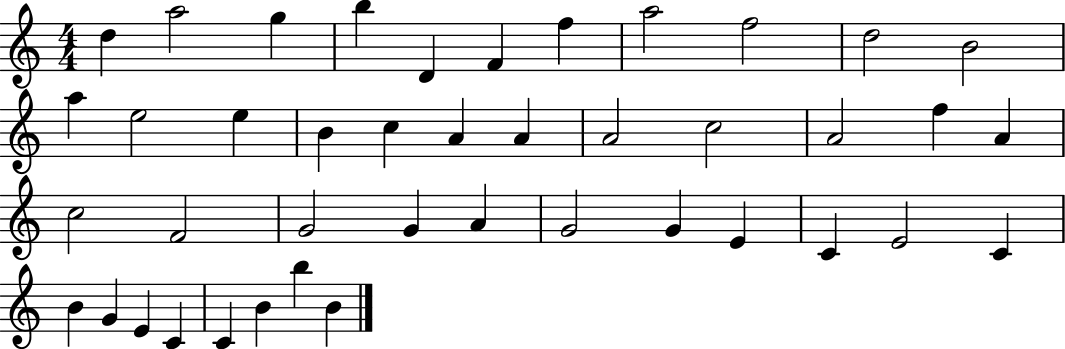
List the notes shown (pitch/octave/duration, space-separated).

D5/q A5/h G5/q B5/q D4/q F4/q F5/q A5/h F5/h D5/h B4/h A5/q E5/h E5/q B4/q C5/q A4/q A4/q A4/h C5/h A4/h F5/q A4/q C5/h F4/h G4/h G4/q A4/q G4/h G4/q E4/q C4/q E4/h C4/q B4/q G4/q E4/q C4/q C4/q B4/q B5/q B4/q